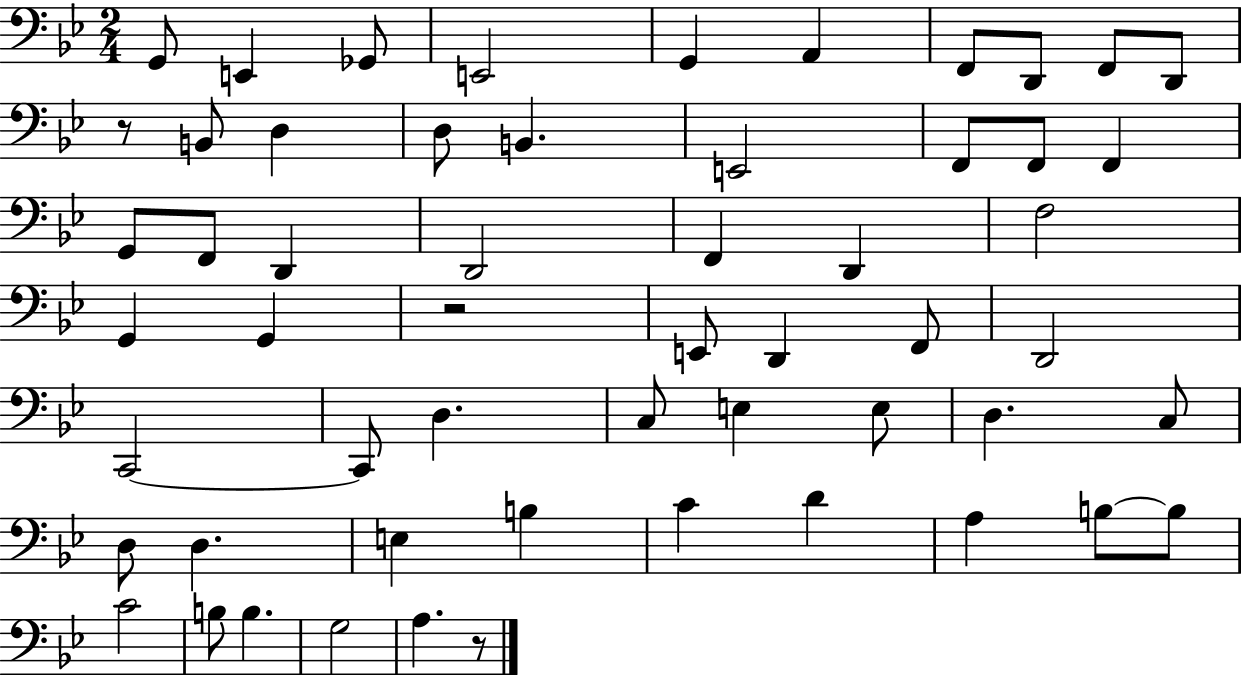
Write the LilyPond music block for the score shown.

{
  \clef bass
  \numericTimeSignature
  \time 2/4
  \key bes \major
  g,8 e,4 ges,8 | e,2 | g,4 a,4 | f,8 d,8 f,8 d,8 | \break r8 b,8 d4 | d8 b,4. | e,2 | f,8 f,8 f,4 | \break g,8 f,8 d,4 | d,2 | f,4 d,4 | f2 | \break g,4 g,4 | r2 | e,8 d,4 f,8 | d,2 | \break c,2~ | c,8 d4. | c8 e4 e8 | d4. c8 | \break d8 d4. | e4 b4 | c'4 d'4 | a4 b8~ b8 | \break c'2 | b8 b4. | g2 | a4. r8 | \break \bar "|."
}